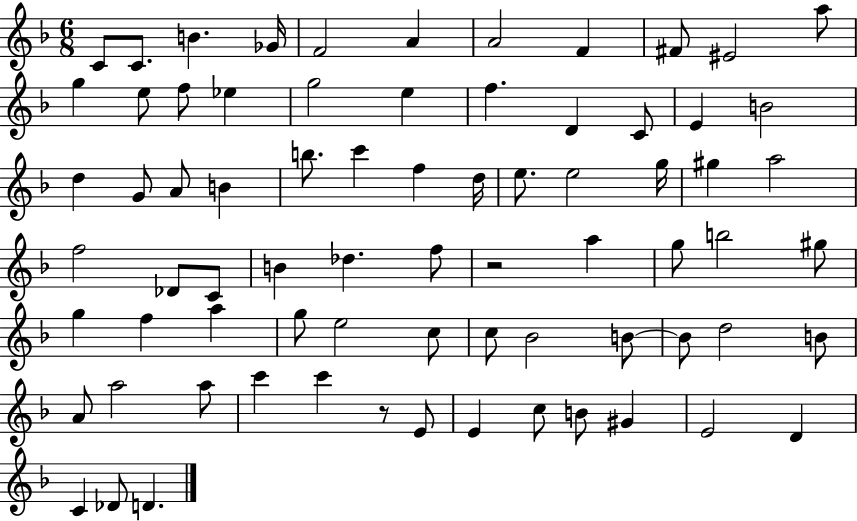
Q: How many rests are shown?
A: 2